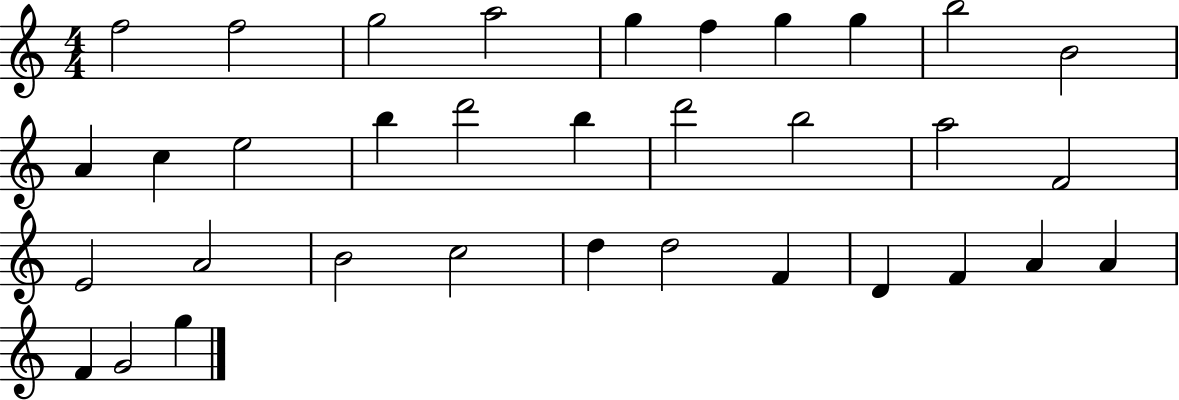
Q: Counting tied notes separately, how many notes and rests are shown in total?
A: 34